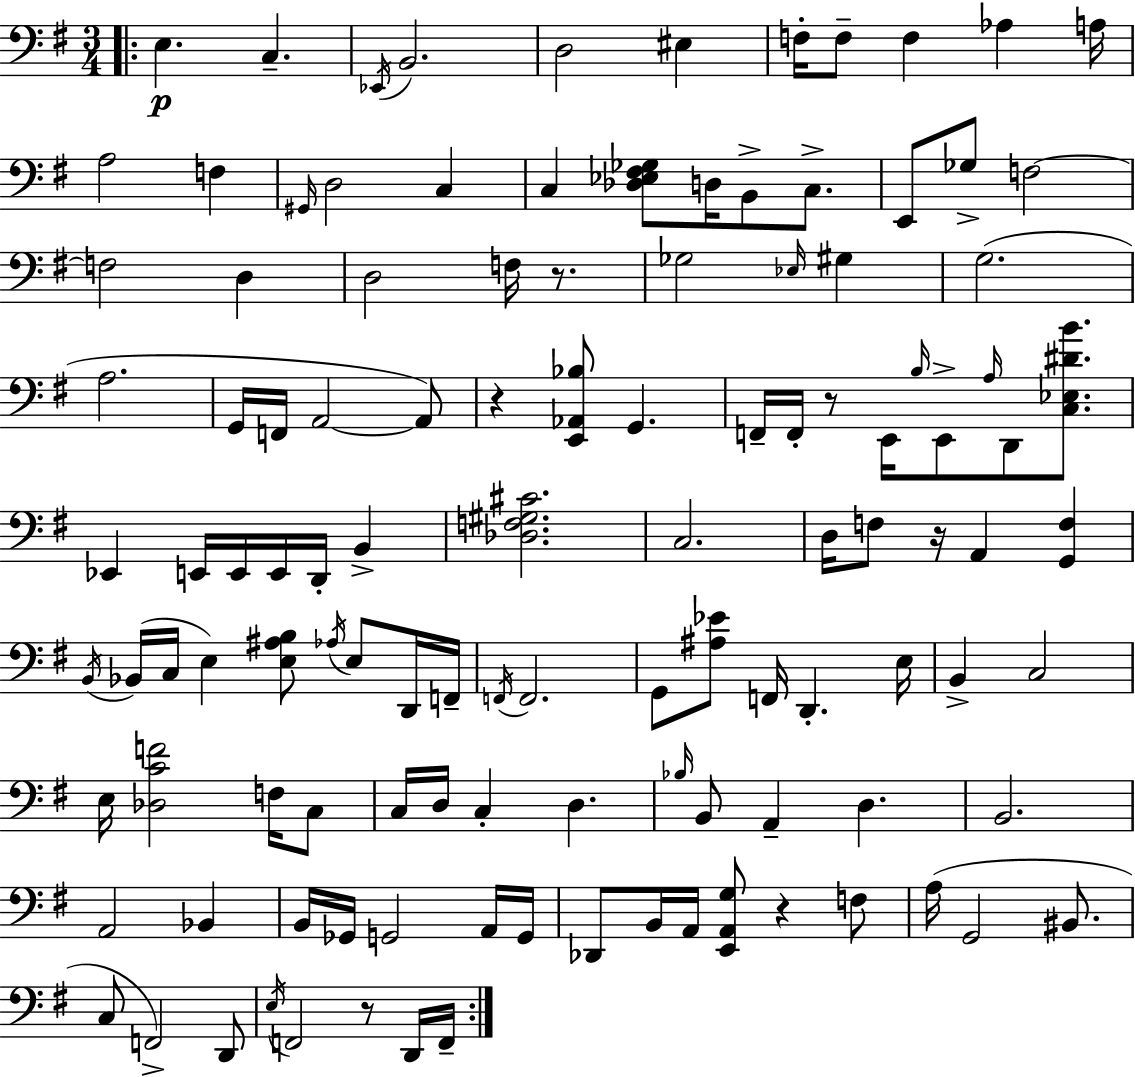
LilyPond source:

{
  \clef bass
  \numericTimeSignature
  \time 3/4
  \key e \minor
  \repeat volta 2 { \bar ".|:" e4.\p c4.-- | \acciaccatura { ees,16 } b,2. | d2 eis4 | f16-. f8-- f4 aes4 a16 | \break a2 f4 | \grace { gis,16 } d2 c4 | c4 <des ees fis ges>8 d16 b,8-> c8.-> | e,8 ges8-> f2~ | \break f2 d4 | d2 f16 r8. | ges2 \grace { ees16 } gis4 | g2.( | \break a2. | g,16 f,16 a,2~ a,8) | r4 <e, aes, bes>8 g,4. | f,16-- f,16-. r8 e,16 \grace { b16 } e,8-> \grace { a16 } d,8 <c ees dis' b'>8. | \break ees,4 e,16 e,16 e,16 d,16-. b,4-> | <des f gis cis'>2. | c2. | d16 f8 r16 a,4 <g, f>4 | \break \acciaccatura { b,16 } bes,16( c16 e4) <e ais b>8 \acciaccatura { aes16 } e8 d,16 f,16-- | \acciaccatura { f,16 } f,2. | g,8 <ais ees'>8 f,16 d,4.-. e16 | b,4-> c2 | \break e16 <des c' f'>2 f16 c8 | c16 d16 c4-. d4. | \grace { bes16 } b,8 a,4-- d4. | b,2. | \break a,2 bes,4 | b,16 ges,16 g,2 a,16 g,16 | des,8 b,16 a,16 <e, a, g>8 r4 f8 | a16( g,2 bis,8. | \break c8 f,2->) d,8 | \acciaccatura { e16 } f,2 r8 d,16 f,16-- | }
}